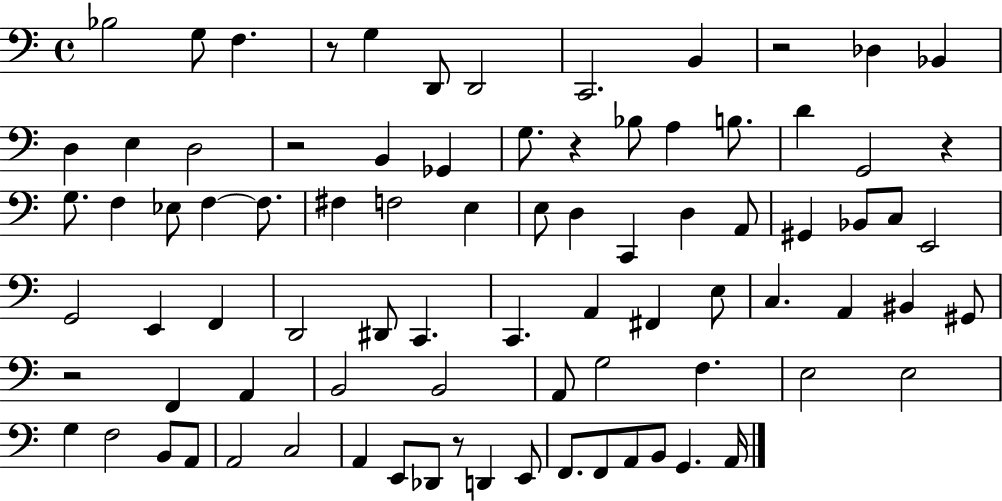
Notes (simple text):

Bb3/h G3/e F3/q. R/e G3/q D2/e D2/h C2/h. B2/q R/h Db3/q Bb2/q D3/q E3/q D3/h R/h B2/q Gb2/q G3/e. R/q Bb3/e A3/q B3/e. D4/q G2/h R/q G3/e. F3/q Eb3/e F3/q F3/e. F#3/q F3/h E3/q E3/e D3/q C2/q D3/q A2/e G#2/q Bb2/e C3/e E2/h G2/h E2/q F2/q D2/h D#2/e C2/q. C2/q. A2/q F#2/q E3/e C3/q. A2/q B#2/q G#2/e R/h F2/q A2/q B2/h B2/h A2/e G3/h F3/q. E3/h E3/h G3/q F3/h B2/e A2/e A2/h C3/h A2/q E2/e Db2/e R/e D2/q E2/e F2/e. F2/e A2/e B2/e G2/q. A2/s